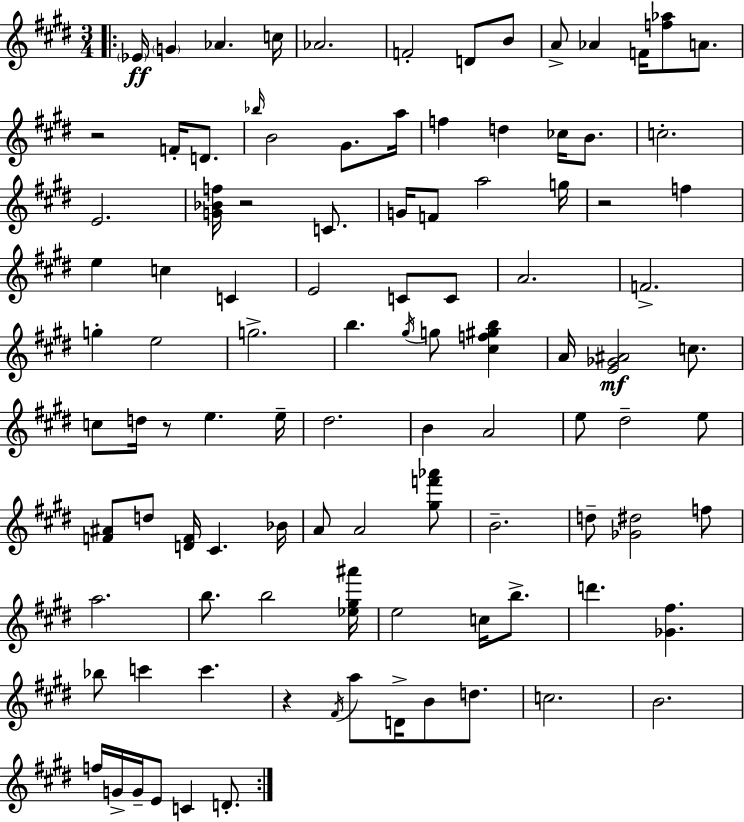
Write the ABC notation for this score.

X:1
T:
M:3/4
L:1/8
K:E
|: !ff!_E/2 =G2 _A3 =c/2 | _A6 | .=F4 =D B | !accent!A _A2 =F/2 [=f_a] =A3/2 |
z4 .=F/2 =D3/2 | {_b/2} =B4 G3/2 a/2 | =f2 =d2 _c/2 B3/2 | .=c6 |
E6 | [=G_B=f]/2 z4 =C3/2 | =G/2 =F a4 =g/2 | z4 =f2 |
e2 =c2 =C2 | E4 =C =C | A6 | !accent!=F6 |
.=g2 e4 | !accent!=g6 | b3 {/g/2} =g [c=f^gb]2 | A/2 !mf![E_G^A]4 =c3/2 |
=c =d/2 z e3 !tenuto!e/2 | d6 | B2 A4 | e !tenuto!d4 e |
[=F^A] =d [=D=F]/2 C3 _B/2 | A A4 [g=f'_a'] | !tenuto!B6 | !tenuto!=d [_G^d]4 =f |
a6 | b3/2 b4 [_eg^a']/2 | e4 =c/2 !accent!b3/2 | =d'3 [_Gf]3 |
_b =c'2 =c'3 | z2 {/F/2} a !accent!=D/2 B =d3/2 | =c6 | B6 |
=f/2 !accent!=G/2 !tenuto!=G/2 E =C2 .=D3/2 :|